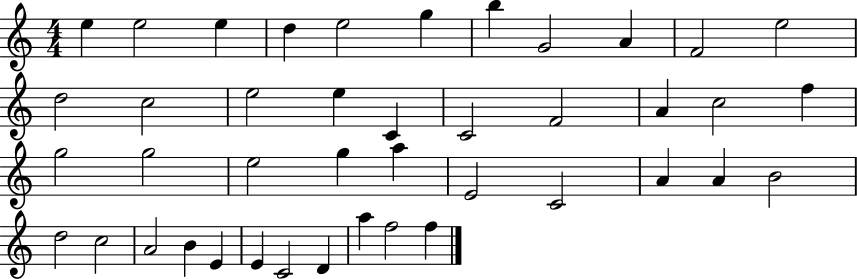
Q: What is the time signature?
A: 4/4